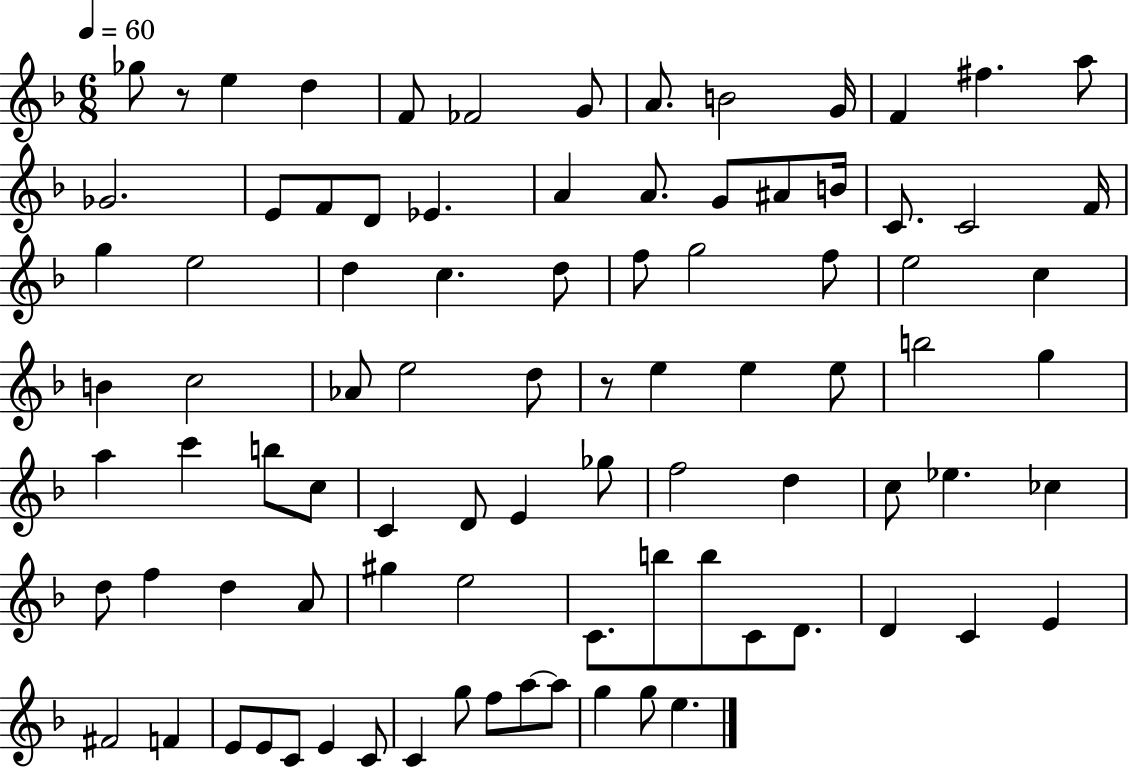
X:1
T:
M:6/8
L:1/8
Q:1/4=60
K:F
_g z e2 d2 | F _F4 G | A3/2 =B4 G/2 | F2 ^f3 a |
_G6 | E F D _E3 | A2 A3/2 G ^A =B/2 | C3/2 C4 F/2 |
g2 e4 | d2 c3 d | f g4 f | e4 c2 |
=B2 c4 | _A e4 d | z e2 e2 e | =b4 g2 |
a2 c'2 =b c | C2 D E2 _g | f4 d2 | c _e3 _c2 |
d f2 d2 A | ^g2 e4 | C3/2 =b =b C D3/2 | D2 C2 E2 |
^F4 =F2 | E E C E2 C | C2 g f a- a | g2 g e3 |]